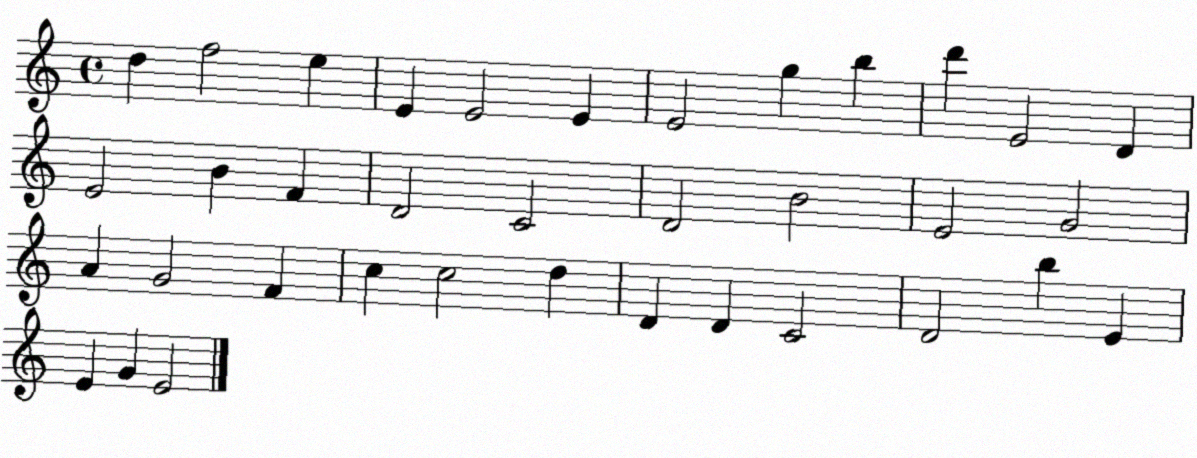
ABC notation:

X:1
T:
M:C
L:1/8
K:C
d2 f4 e2 | E2 E4 E2 | E4 g2 b2 | d'2 E4 D2 |
E4 B2 F2 | D4 C4 | D4 B4 | E4 G4 |
A2 G4 F2 | c2 c4 d2 | D2 D2 C4 | D4 b2 E2 |
E2 G2 E4 |]